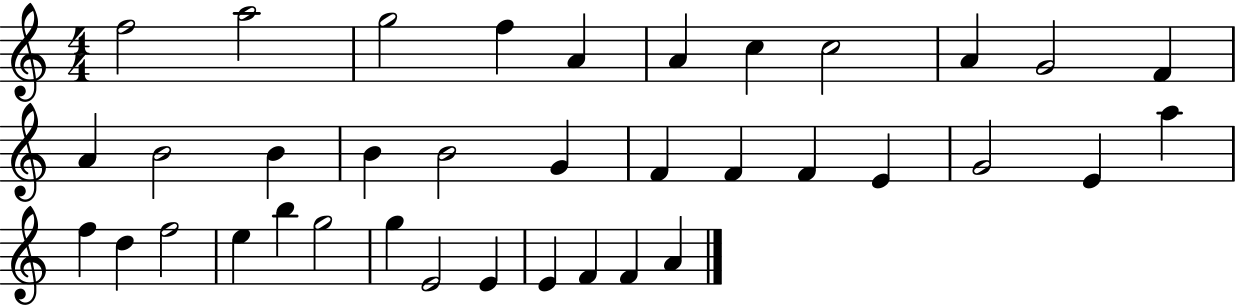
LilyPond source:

{
  \clef treble
  \numericTimeSignature
  \time 4/4
  \key c \major
  f''2 a''2 | g''2 f''4 a'4 | a'4 c''4 c''2 | a'4 g'2 f'4 | \break a'4 b'2 b'4 | b'4 b'2 g'4 | f'4 f'4 f'4 e'4 | g'2 e'4 a''4 | \break f''4 d''4 f''2 | e''4 b''4 g''2 | g''4 e'2 e'4 | e'4 f'4 f'4 a'4 | \break \bar "|."
}